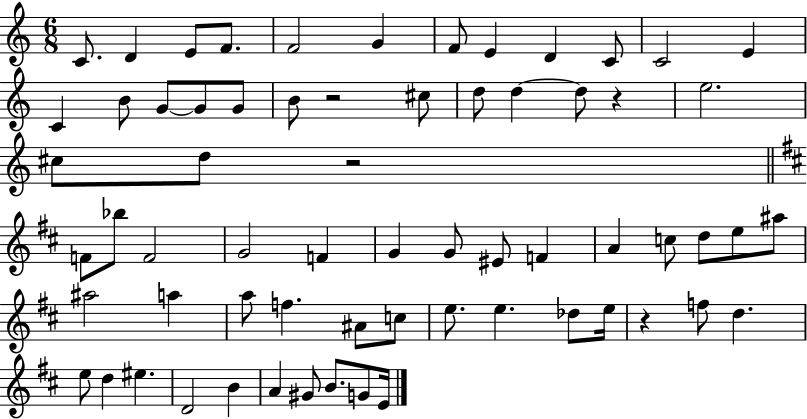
{
  \clef treble
  \numericTimeSignature
  \time 6/8
  \key c \major
  c'8. d'4 e'8 f'8. | f'2 g'4 | f'8 e'4 d'4 c'8 | c'2 e'4 | \break c'4 b'8 g'8~ g'8 g'8 | b'8 r2 cis''8 | d''8 d''4~ d''8 r4 | e''2. | \break cis''8 d''8 r2 | \bar "||" \break \key d \major f'8 bes''8 f'2 | g'2 f'4 | g'4 g'8 eis'8 f'4 | a'4 c''8 d''8 e''8 ais''8 | \break ais''2 a''4 | a''8 f''4. ais'8 c''8 | e''8. e''4. des''8 e''16 | r4 f''8 d''4. | \break e''8 d''4 eis''4. | d'2 b'4 | a'4 gis'8 b'8. g'8 e'16 | \bar "|."
}